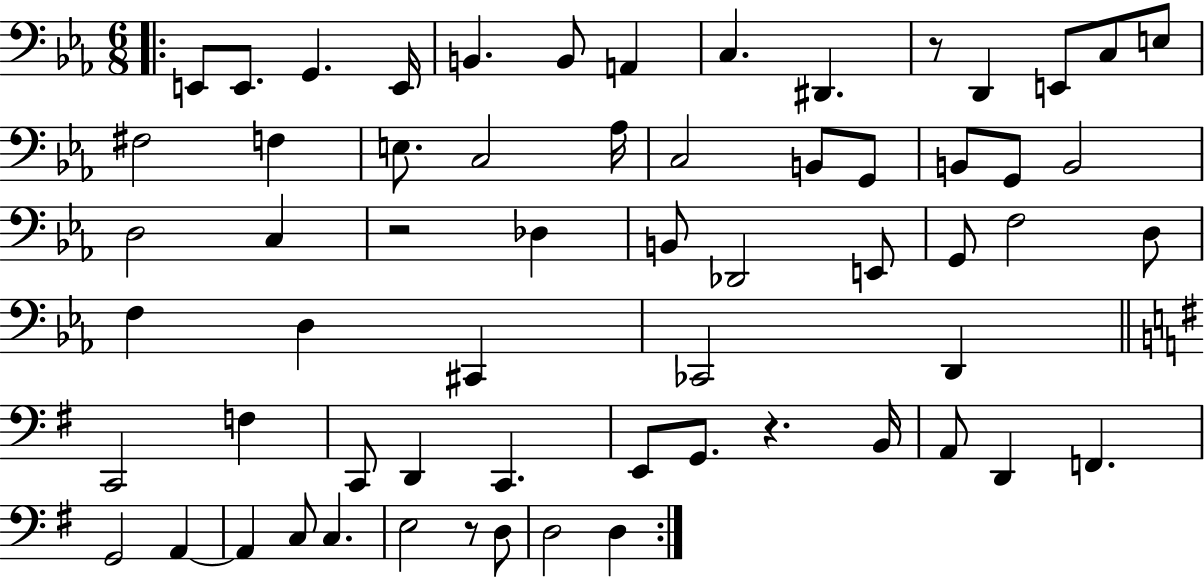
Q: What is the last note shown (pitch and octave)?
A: D3